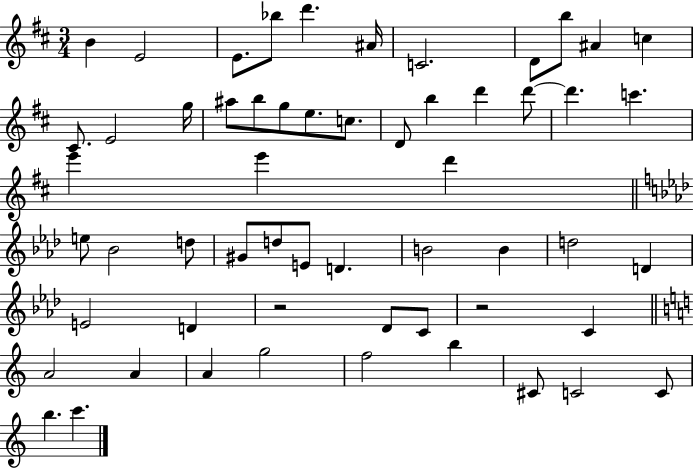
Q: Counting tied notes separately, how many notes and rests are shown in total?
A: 57